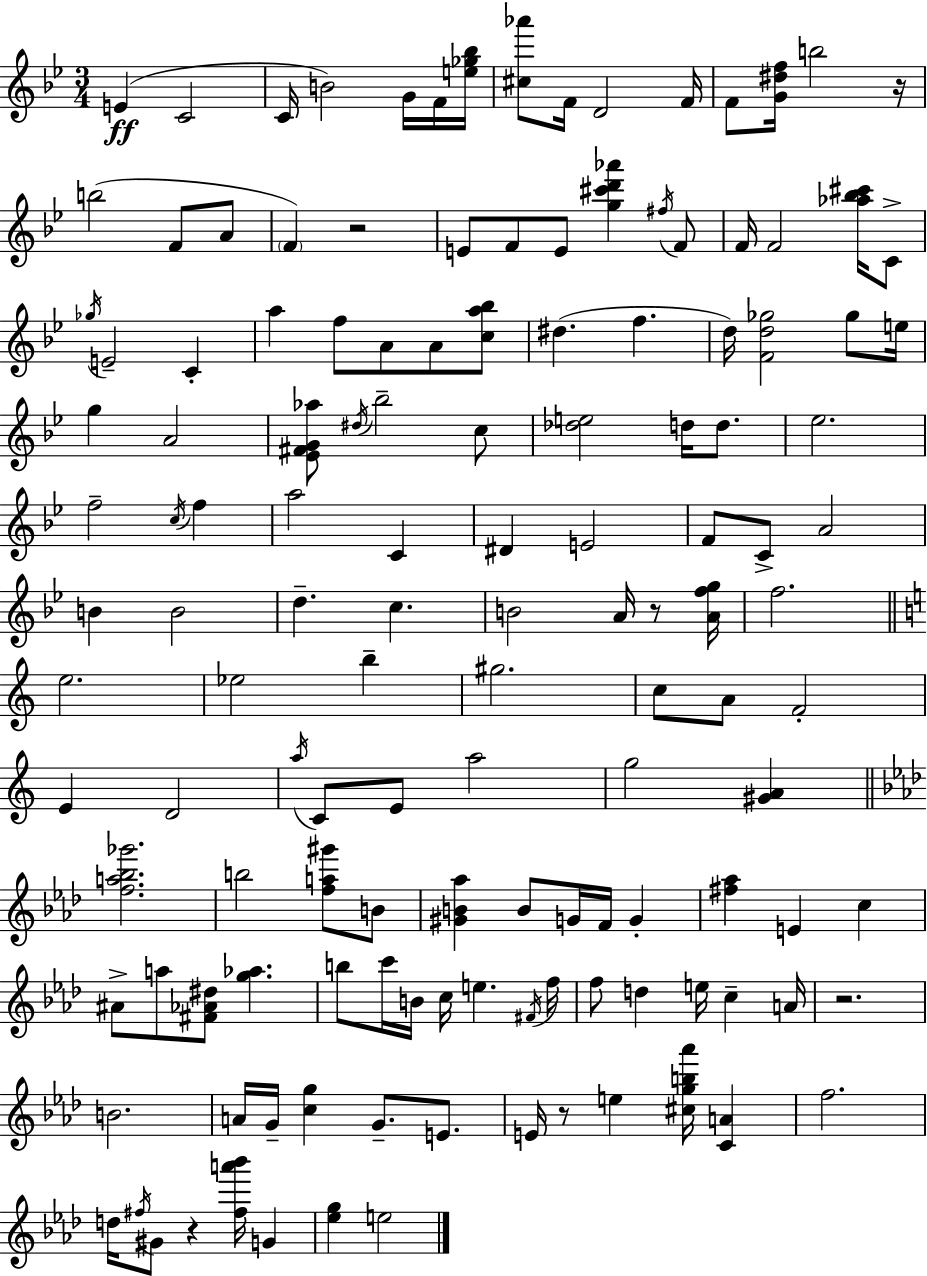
X:1
T:
M:3/4
L:1/8
K:Gm
(!ff!=E2 C4 | C/2 =B4) G/2 F/2 [=e_g_b]/2 | [^c_a'] F/2 D4 F/2 | F [G^df]/2 =b4 z/2 |
(=b4 F A | F2) z4 | =E F =E [g^c'd'_a']2 {/^f/2} =F | F/2 F4 [_ab^c']/2 !accent!=C |
{/_g/2} !tenuto!=E4 .C2 | a2 f A A [cab] | (^d3 f3 | d/2) [Fd_g]4 _g =e/2 |
g2 A4 | [E^FG_a] {/^d/2} !tenuto!b4 c | [_d=e]4 =d/2 =d3/2 | e6 |
!tenuto!f4 {/c/2} f2 | a4 C2 | ^D2 =E4 | F !accent!C A4 |
=B2 =B4 | !tenuto!d3 c3 | =B4 A/2 z [Afg]/2 | f6 ||
K:Am
e6 | _e4 !tenuto!b2 | ^g6 | c A .F4 |
E2 D4 | {/a/2} C E a4 | g4 [^GA]2 ||
K:Ab
[f=ab_g']6 | =b4 [f=a^g'] =B | [^G=Ba]2 =B =G/2 F/2 .=G2 | [^fa]2 =E2 c2 |
!accent!^A =a [^F_A^d] [g_a]3 | =b c'/2 =B/2 c/2 =e3 {/^F/2} =f/2 | f =d2 =e/2 !tenuto!c2 =A/2 | z6 |
=B6 | =A/2 !tenuto!G/2 [cg]2 !tenuto!G3/2 =E3/2 | =E/2 z =e2 [^cg=ba']/2 [=C=A]2 | f6 |
=d/2 {/^f/2} ^G z2 [^f=a'b']/2 =G2 | [eg]2 =e4 |]